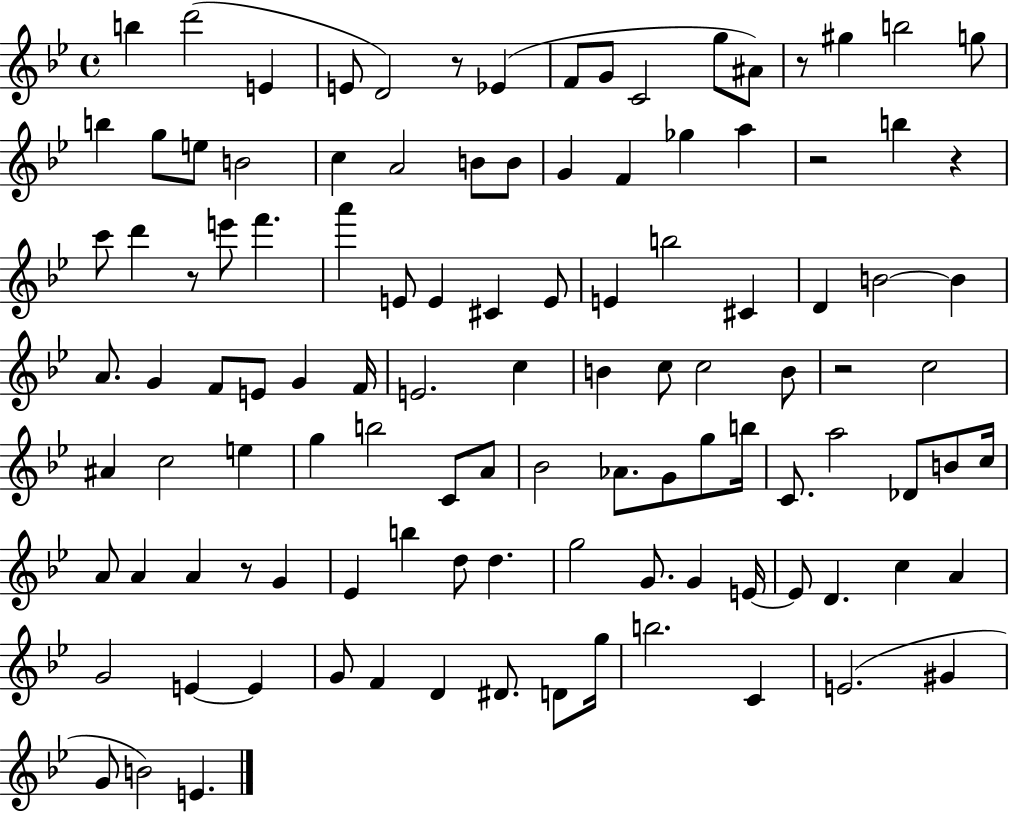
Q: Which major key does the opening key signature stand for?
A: Bb major